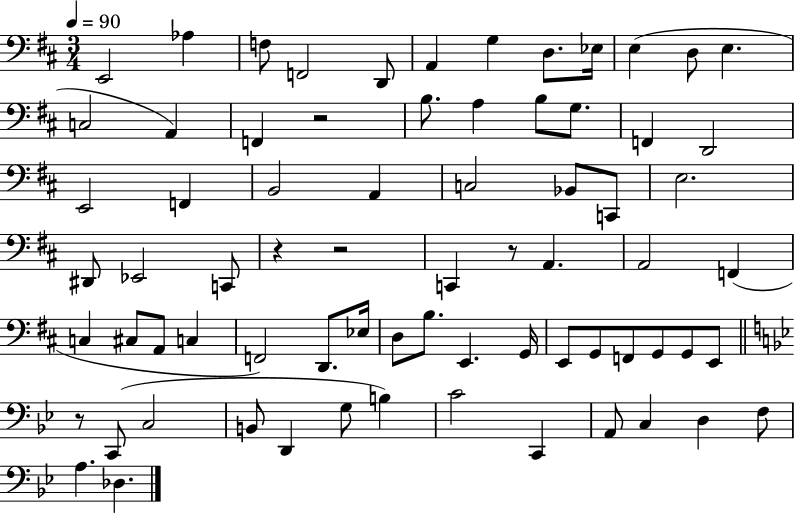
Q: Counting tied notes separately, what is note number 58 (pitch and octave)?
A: G3